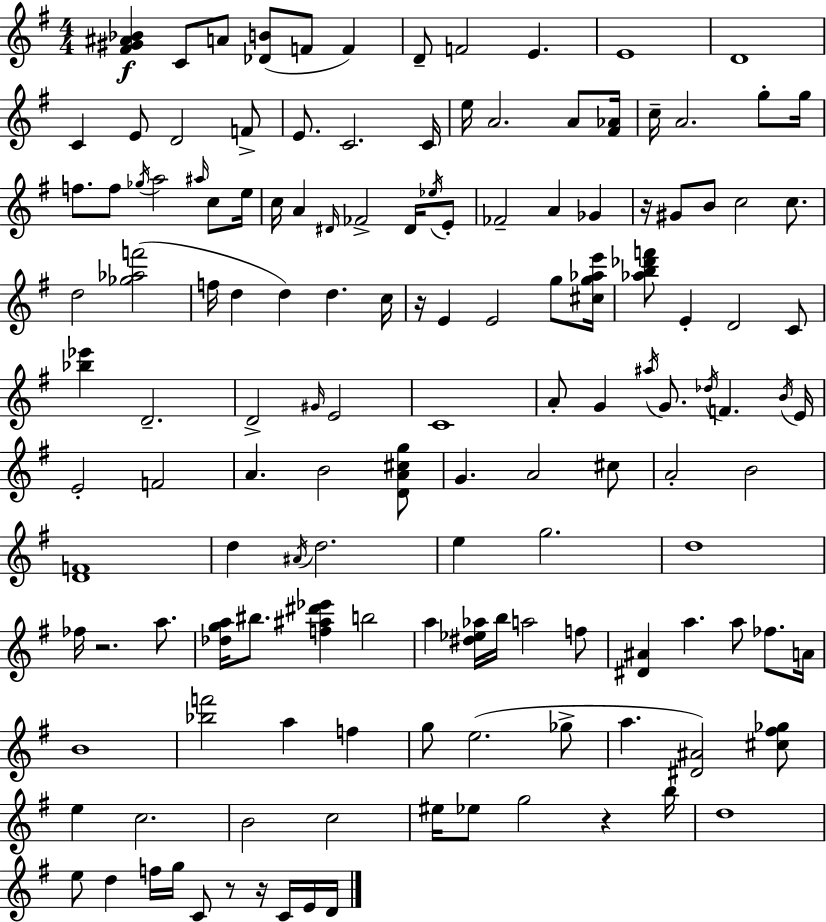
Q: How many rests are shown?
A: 6